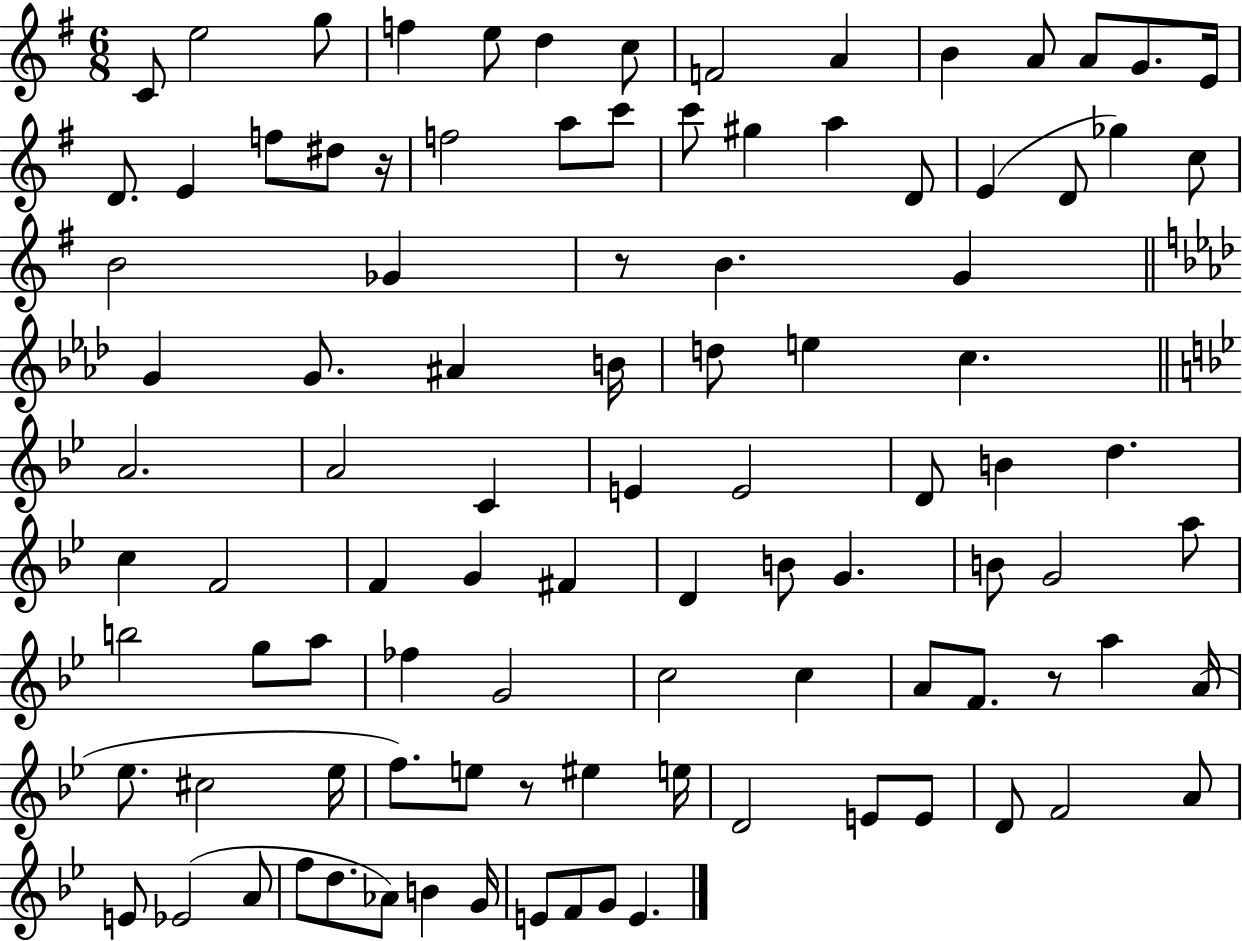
{
  \clef treble
  \numericTimeSignature
  \time 6/8
  \key g \major
  c'8 e''2 g''8 | f''4 e''8 d''4 c''8 | f'2 a'4 | b'4 a'8 a'8 g'8. e'16 | \break d'8. e'4 f''8 dis''8 r16 | f''2 a''8 c'''8 | c'''8 gis''4 a''4 d'8 | e'4( d'8 ges''4) c''8 | \break b'2 ges'4 | r8 b'4. g'4 | \bar "||" \break \key aes \major g'4 g'8. ais'4 b'16 | d''8 e''4 c''4. | \bar "||" \break \key bes \major a'2. | a'2 c'4 | e'4 e'2 | d'8 b'4 d''4. | \break c''4 f'2 | f'4 g'4 fis'4 | d'4 b'8 g'4. | b'8 g'2 a''8 | \break b''2 g''8 a''8 | fes''4 g'2 | c''2 c''4 | a'8 f'8. r8 a''4 a'16( | \break ees''8. cis''2 ees''16 | f''8.) e''8 r8 eis''4 e''16 | d'2 e'8 e'8 | d'8 f'2 a'8 | \break e'8 ees'2( a'8 | f''8 d''8. aes'8) b'4 g'16 | e'8 f'8 g'8 e'4. | \bar "|."
}